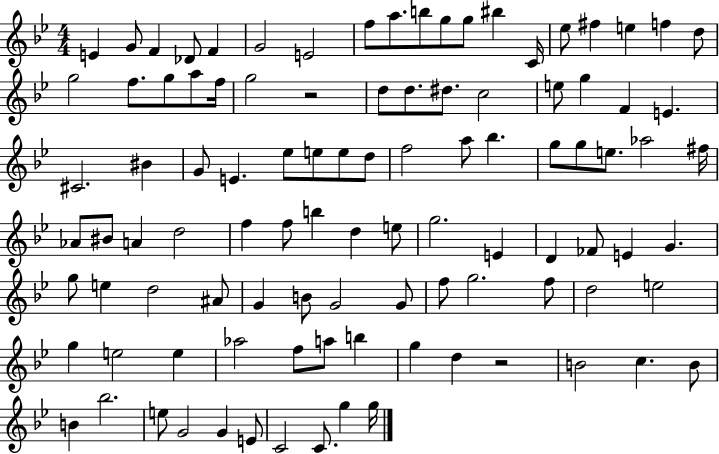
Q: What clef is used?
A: treble